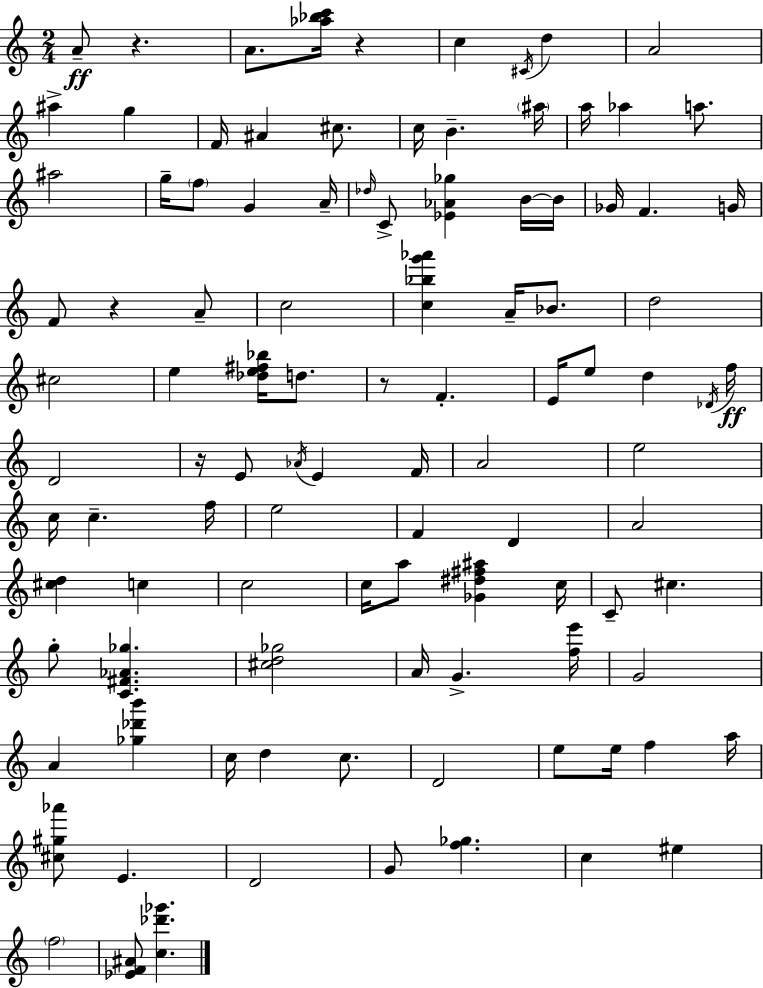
{
  \clef treble
  \numericTimeSignature
  \time 2/4
  \key c \major
  a'8--\ff r4. | a'8. <aes'' bes'' c'''>16 r4 | c''4 \acciaccatura { cis'16 } d''4 | a'2 | \break ais''4-> g''4 | f'16 ais'4 cis''8. | c''16 b'4.-- \parenthesize ais''16 | a''16 aes''4 a''8. | \break ais''2 | g''16-- \parenthesize f''8 g'4 a'16-- | \grace { des''16 } c'8-> <ees' aes' ges''>4 b'16~ b'16 | ges'16 f'4. g'16 | \break f'8 r4 a'8-- | c''2 | <c'' bes'' g''' aes'''>4 a'16-- bes'8. | d''2 | \break cis''2 | e''4 <des'' e'' fis'' bes''>16 d''8. | r8 f'4.-. | e'16 e''8 d''4 \acciaccatura { des'16 } f''16\ff | \break d'2 | r16 e'8 \acciaccatura { aes'16 } e'4 f'16 | a'2 | e''2 | \break c''16 c''4.-- f''16 | e''2 | f'4 d'4 | a'2 | \break <cis'' d''>4 c''4 | c''2 | c''16 a''8 <ges' dis'' fis'' ais''>4 c''16 | c'8-- cis''4. | \break g''8-. <c' fis' aes' ges''>4. | <cis'' d'' ges''>2 | a'16 g'4.-> <f'' e'''>16 | g'2 | \break a'4 <ges'' des''' b'''>4 | c''16 d''4 c''8. | d'2 | e''8 e''16 f''4 a''16 | \break <cis'' gis'' aes'''>8 e'4. | d'2 | g'8 <f'' ges''>4. | c''4 eis''4 | \break \parenthesize f''2 | <ees' f' ais'>8 <c'' des''' ges'''>4. | \bar "|."
}